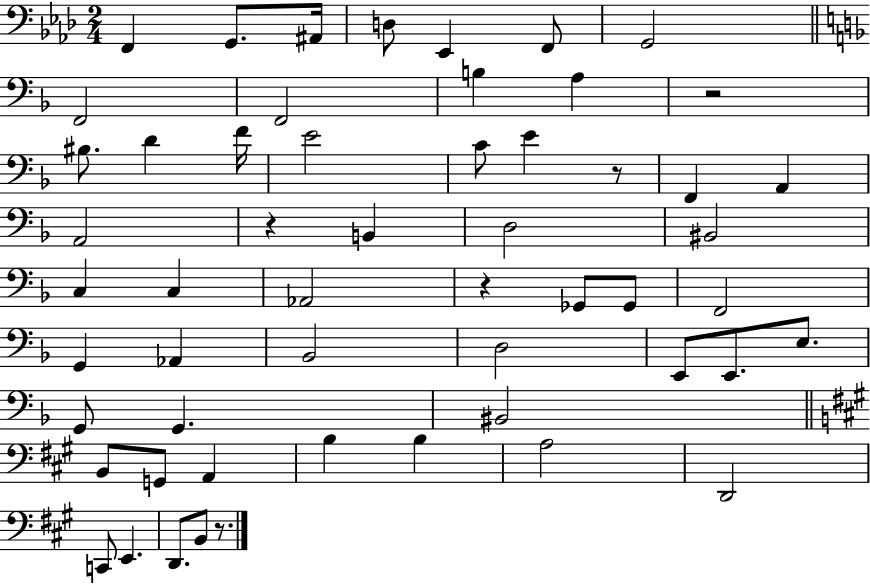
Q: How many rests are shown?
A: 5